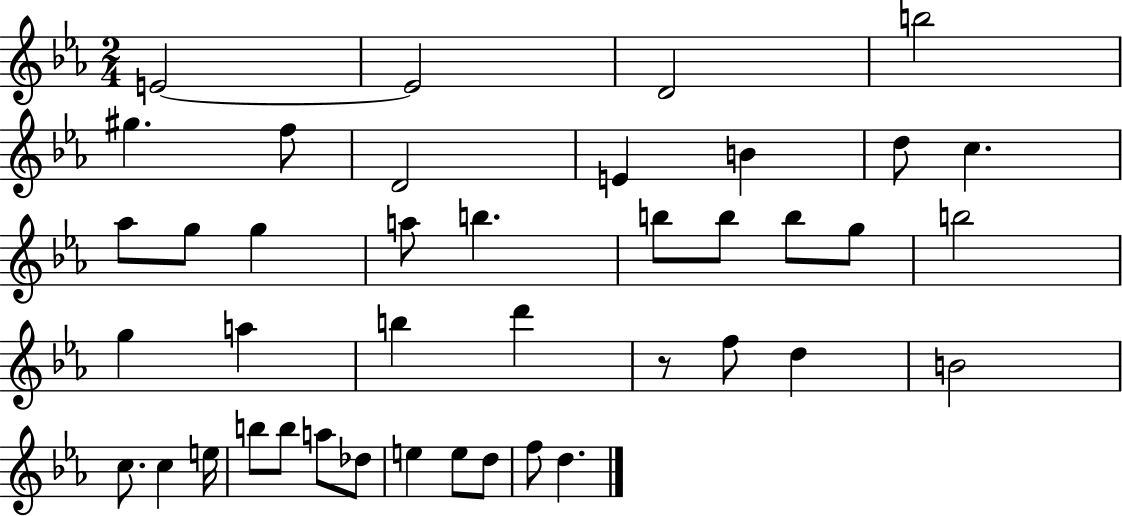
E4/h E4/h D4/h B5/h G#5/q. F5/e D4/h E4/q B4/q D5/e C5/q. Ab5/e G5/e G5/q A5/e B5/q. B5/e B5/e B5/e G5/e B5/h G5/q A5/q B5/q D6/q R/e F5/e D5/q B4/h C5/e. C5/q E5/s B5/e B5/e A5/e Db5/e E5/q E5/e D5/e F5/e D5/q.